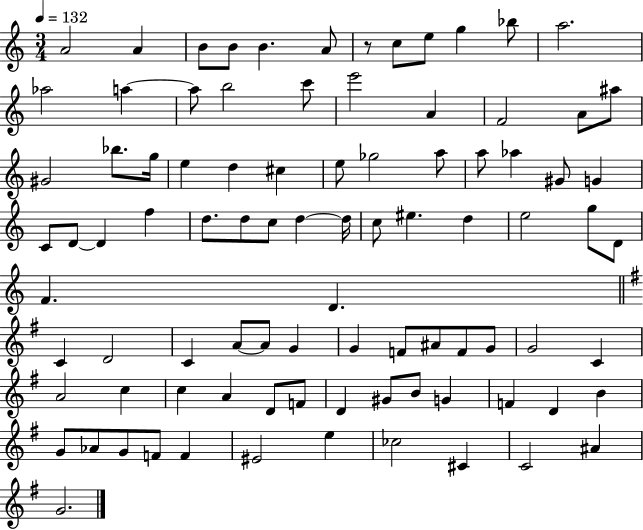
{
  \clef treble
  \numericTimeSignature
  \time 3/4
  \key c \major
  \tempo 4 = 132
  a'2 a'4 | b'8 b'8 b'4. a'8 | r8 c''8 e''8 g''4 bes''8 | a''2. | \break aes''2 a''4~ | a''8 b''2 c'''8 | e'''2 a'4 | f'2 a'8 ais''8 | \break gis'2 bes''8. g''16 | e''4 d''4 cis''4 | e''8 ges''2 a''8 | a''8 aes''4 gis'8 g'4 | \break c'8 d'8~ d'4 f''4 | d''8. d''8 c''8 d''4~ d''16 | c''8 eis''4. d''4 | e''2 g''8 d'8 | \break f'4. d'4. | \bar "||" \break \key e \minor c'4 d'2 | c'4 a'8~ a'8 g'4 | g'4 f'8 ais'8 f'8 g'8 | g'2 c'4 | \break a'2 c''4 | c''4 a'4 d'8 f'8 | d'4 gis'8 b'8 g'4 | f'4 d'4 b'4 | \break g'8 aes'8 g'8 f'8 f'4 | eis'2 e''4 | ces''2 cis'4 | c'2 ais'4 | \break g'2. | \bar "|."
}